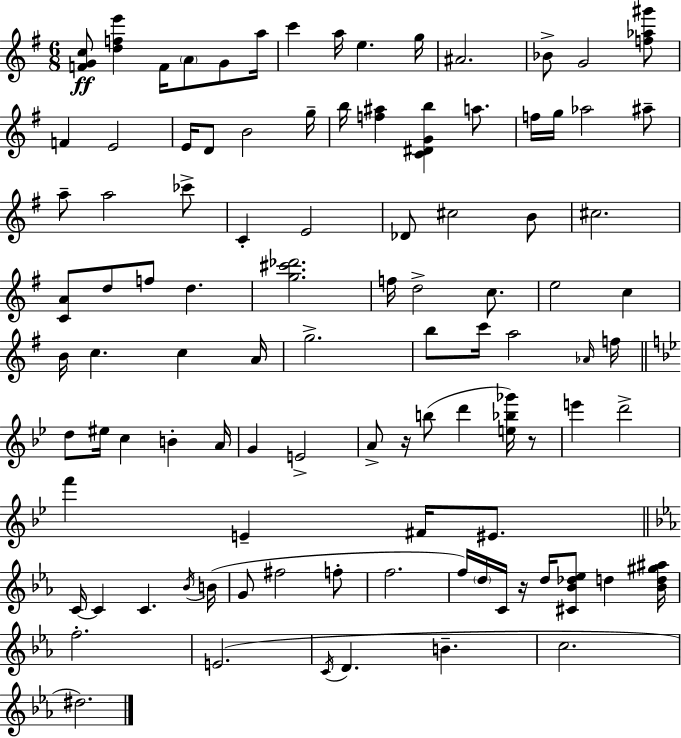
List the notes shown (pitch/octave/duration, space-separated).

[F4,G4,C5]/e [D5,F5,E6]/q F4/s A4/e G4/e A5/s C6/q A5/s E5/q. G5/s A#4/h. Bb4/e G4/h [F5,Ab5,G#6]/e F4/q E4/h E4/s D4/e B4/h G5/s B5/s [F5,A#5]/q [C4,D#4,G4,B5]/q A5/e. F5/s G5/s Ab5/h A#5/e A5/e A5/h Cb6/e C4/q E4/h Db4/e C#5/h B4/e C#5/h. [C4,A4]/e D5/e F5/e D5/q. [G5,C#6,Db6]/h. F5/s D5/h C5/e. E5/h C5/q B4/s C5/q. C5/q A4/s G5/h. B5/e C6/s A5/h {Ab4/s} F5/s D5/e E#5/s C5/q B4/q A4/s G4/q E4/h A4/e R/s B5/e D6/q [E5,Bb5,Gb6]/s R/e E6/q D6/h F6/q E4/q F#4/s E#4/e. C4/s C4/q C4/q. {Bb4/s} B4/s G4/e F#5/h F5/e F5/h. F5/s D5/s C4/s R/s D5/s [C#4,Bb4,Db5,Eb5]/e D5/q [Bb4,D5,G#5,A#5]/s F5/h. E4/h. {C4/s} D4/q. B4/q. C5/h. D#5/h.